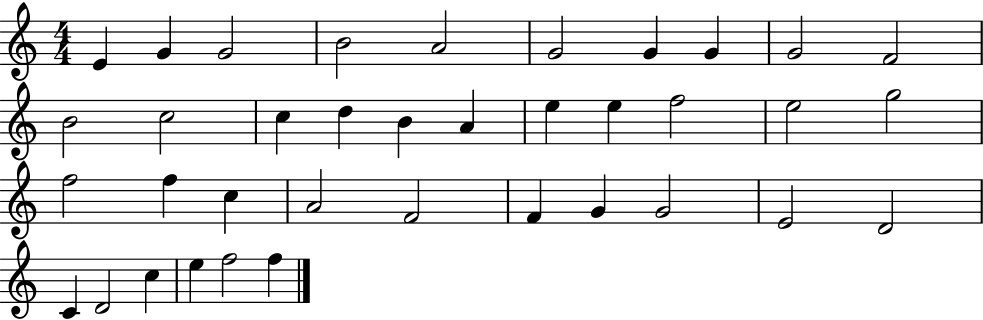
E4/q G4/q G4/h B4/h A4/h G4/h G4/q G4/q G4/h F4/h B4/h C5/h C5/q D5/q B4/q A4/q E5/q E5/q F5/h E5/h G5/h F5/h F5/q C5/q A4/h F4/h F4/q G4/q G4/h E4/h D4/h C4/q D4/h C5/q E5/q F5/h F5/q